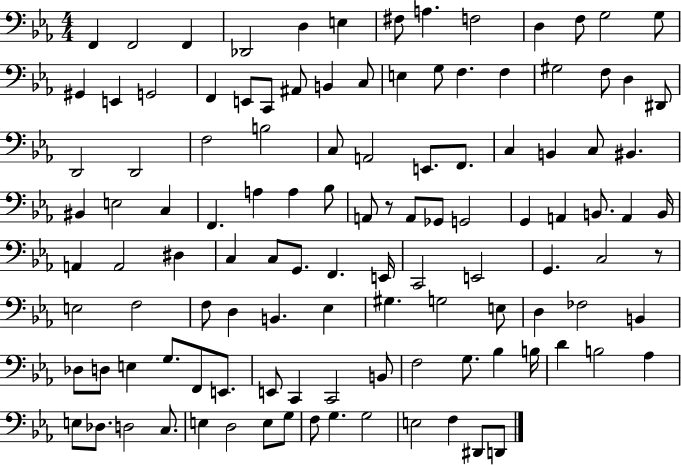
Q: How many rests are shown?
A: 2